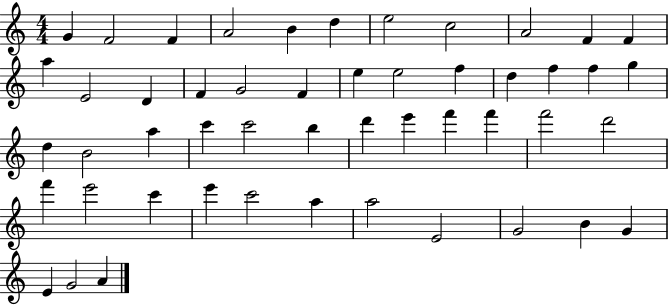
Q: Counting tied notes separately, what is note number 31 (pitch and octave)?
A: D6